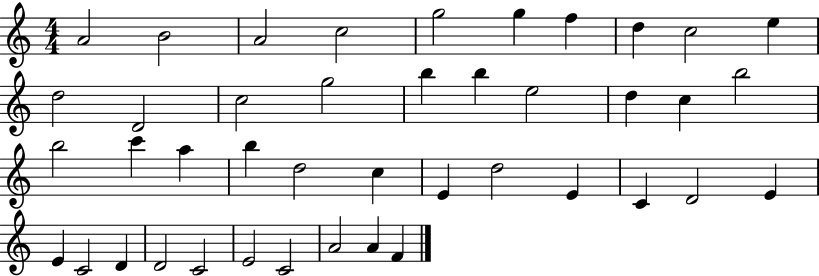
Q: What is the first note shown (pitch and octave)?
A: A4